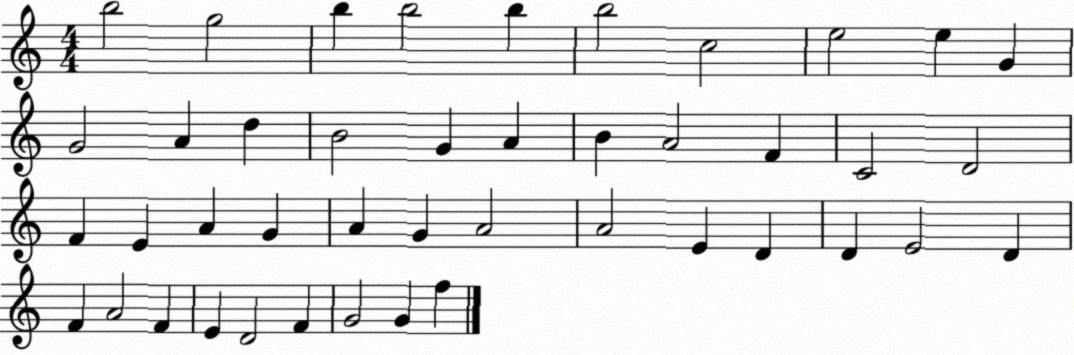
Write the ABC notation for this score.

X:1
T:
M:4/4
L:1/8
K:C
b4 g4 | b2 b4 b2 | b4 c4 | e4 e2 G2 |
G4 A2 d2 | B4 G2 A2 | B2 A4 F2 | C4 D4 |
F2 E2 A2 G2 | A2 G2 A4 | A4 E2 D2 | D2 E4 D2 |
F2 A4 F2 | E2 D4 F2 | G4 G2 f2 |]